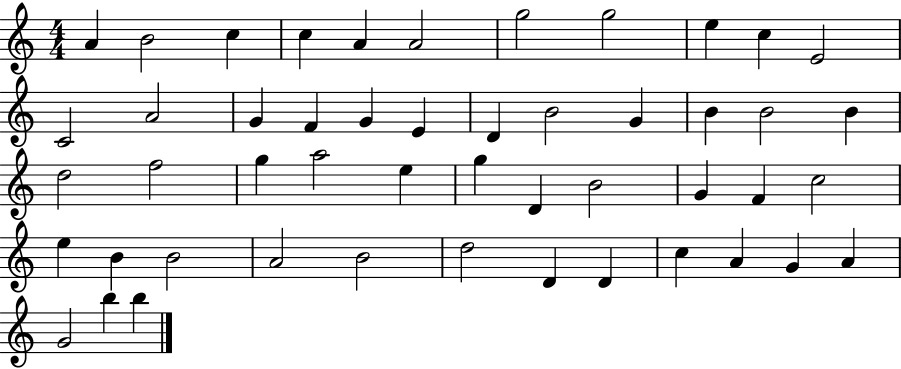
X:1
T:
M:4/4
L:1/8
K:C
A2 B4 c2 | c2 A2 A4 | g4 g4 | e2 c2 E4 |
C4 A4 | G2 F2 G2 E2 | D2 B4 G2 | B2 B4 B2 |
d4 f4 | g2 a4 e2 | g2 D2 B4 | G2 F2 c4 |
e2 B2 B4 | A4 B4 | d4 D2 D2 | c2 A2 G2 A2 |
G4 b2 b2 |]